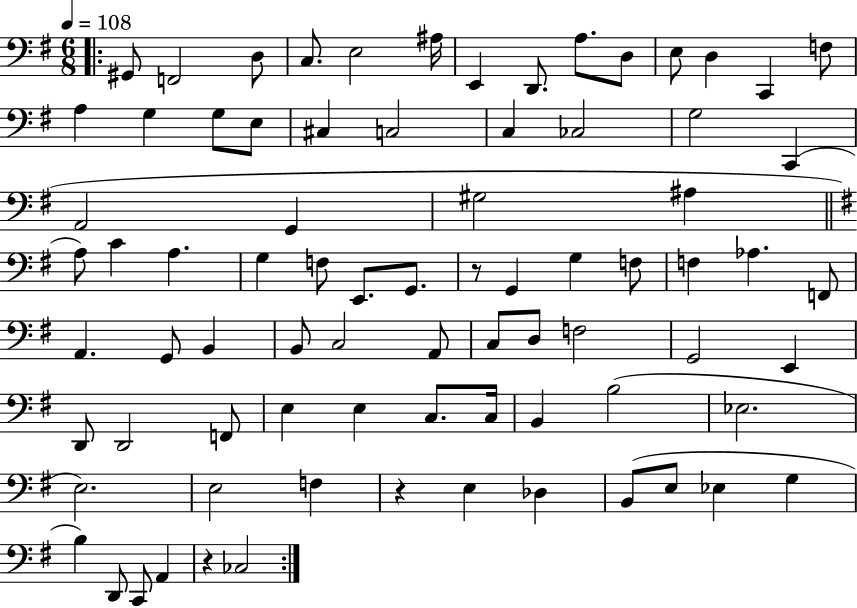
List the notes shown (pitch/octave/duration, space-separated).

G#2/e F2/h D3/e C3/e. E3/h A#3/s E2/q D2/e. A3/e. D3/e E3/e D3/q C2/q F3/e A3/q G3/q G3/e E3/e C#3/q C3/h C3/q Cb3/h G3/h C2/q A2/h G2/q G#3/h A#3/q A3/e C4/q A3/q. G3/q F3/e E2/e. G2/e. R/e G2/q G3/q F3/e F3/q Ab3/q. F2/e A2/q. G2/e B2/q B2/e C3/h A2/e C3/e D3/e F3/h G2/h E2/q D2/e D2/h F2/e E3/q E3/q C3/e. C3/s B2/q B3/h Eb3/h. E3/h. E3/h F3/q R/q E3/q Db3/q B2/e E3/e Eb3/q G3/q B3/q D2/e C2/e A2/q R/q Cb3/h